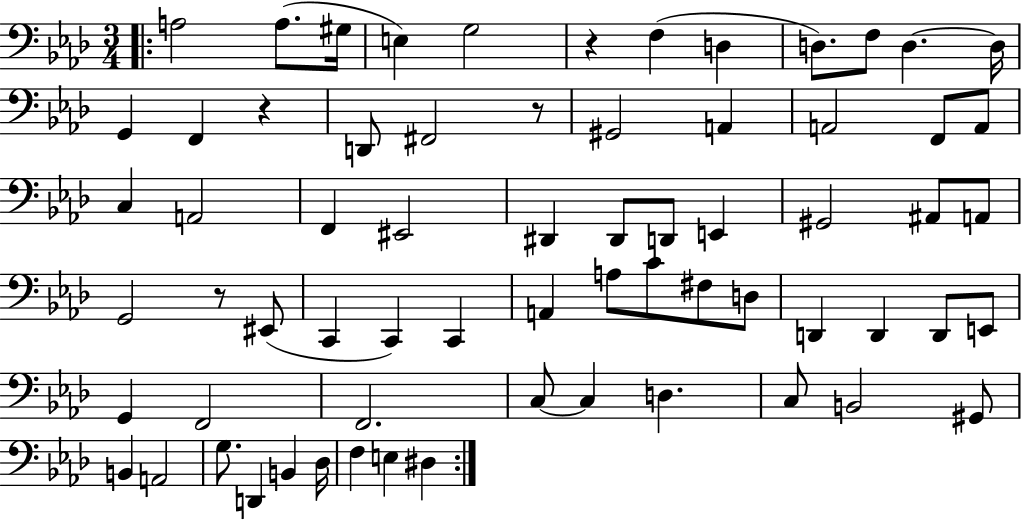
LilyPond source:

{
  \clef bass
  \numericTimeSignature
  \time 3/4
  \key aes \major
  \repeat volta 2 { \bar ".|:" a2 a8.( gis16 | e4) g2 | r4 f4( d4 | d8.) f8 d4.~ d16 | \break g,4 f,4 r4 | d,8 fis,2 r8 | gis,2 a,4 | a,2 f,8 a,8 | \break c4 a,2 | f,4 eis,2 | dis,4 dis,8 d,8 e,4 | gis,2 ais,8 a,8 | \break g,2 r8 eis,8( | c,4 c,4) c,4 | a,4 a8 c'8 fis8 d8 | d,4 d,4 d,8 e,8 | \break g,4 f,2 | f,2. | c8~ c4 d4. | c8 b,2 gis,8 | \break b,4 a,2 | g8. d,4 b,4 des16 | f4 e4 dis4 | }
}